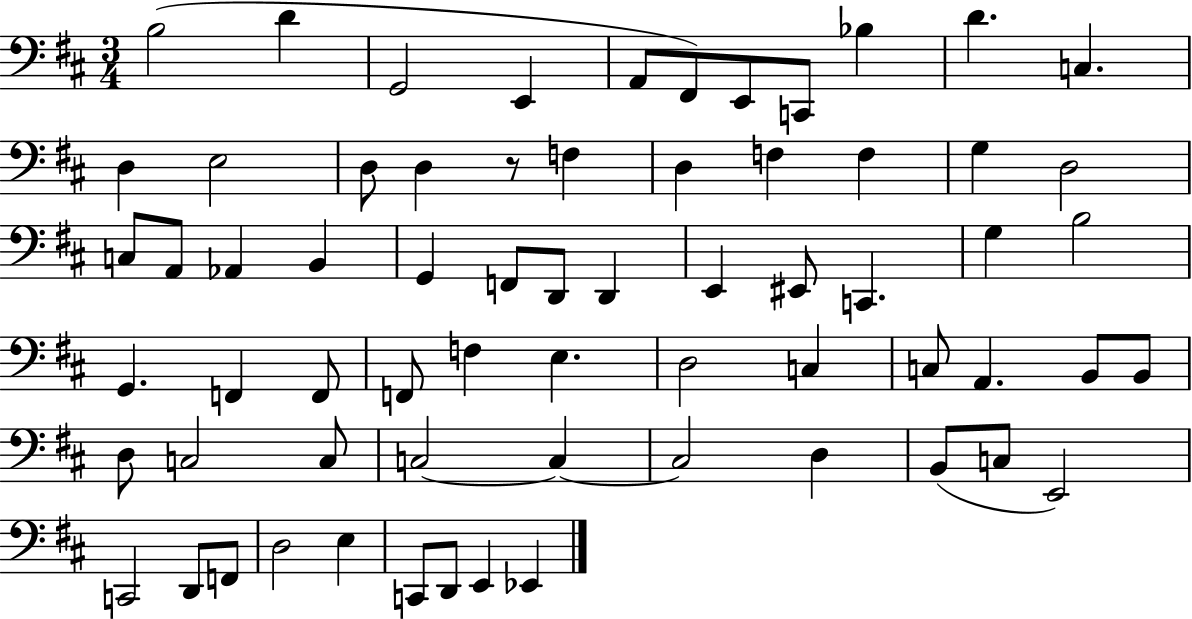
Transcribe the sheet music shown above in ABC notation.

X:1
T:
M:3/4
L:1/8
K:D clef=bass
(B,4 D2 | G,,4 E,,2 | A,, F,,) E,, =C,, _B,2 | D3 =C,3 |
D,2 E,4 | D, D,2 z =F,2 | D,2 =F,2 =F,2 | G,2 D,4 |
=C, A,, _A,,2 B,,2 | G,,2 =F,, D,, D,,2 | E,,2 ^E,, =C,,3 | G,2 B,4 |
G,,3 =F,,2 =F,, | =F,, =F,2 E,3 | D,4 =C,2 | =C, A,,3 B,, B,, |
D, =C,4 =C, | =C,4- =C,2- | =C,4 D,2 | (B,, =C, E,,4) |
=C,,4 D,, =F,, | D,4 E,2 | =C,, D,, E,,2 _E,,2 |]